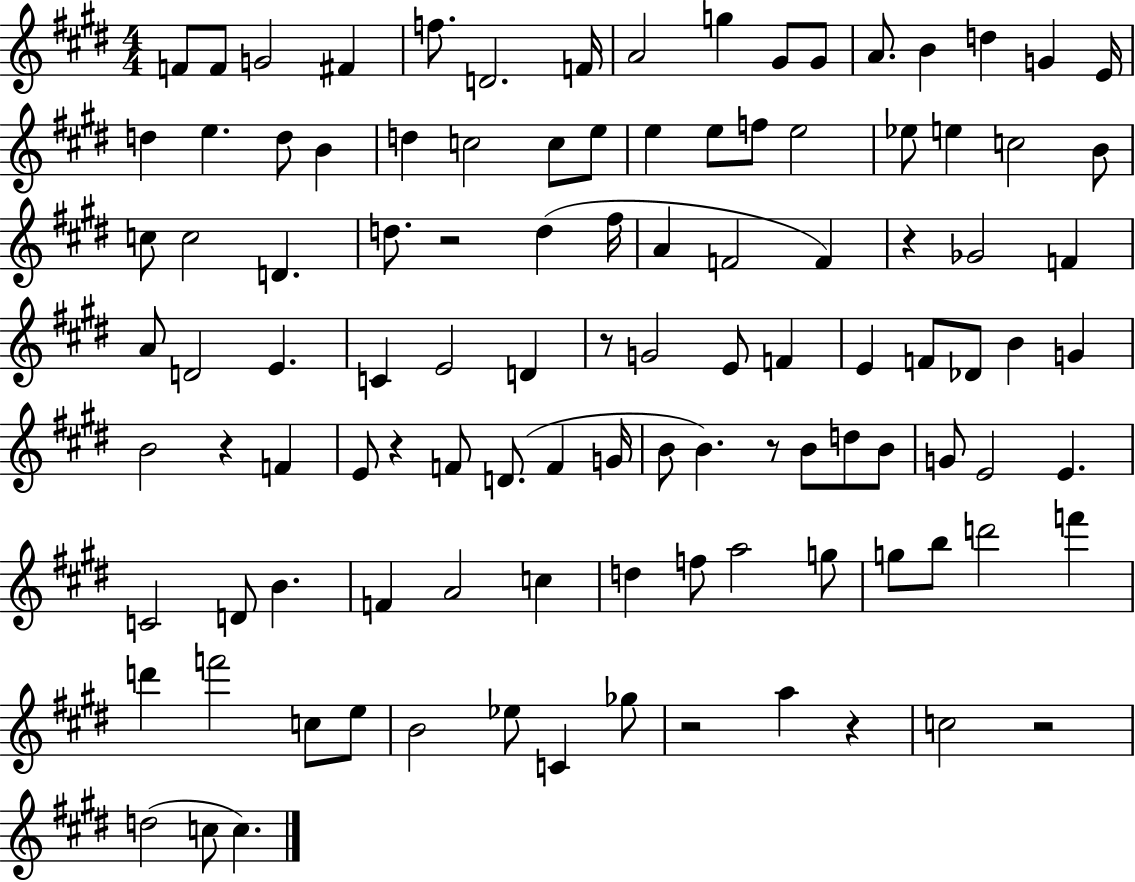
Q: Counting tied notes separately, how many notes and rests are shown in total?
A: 108